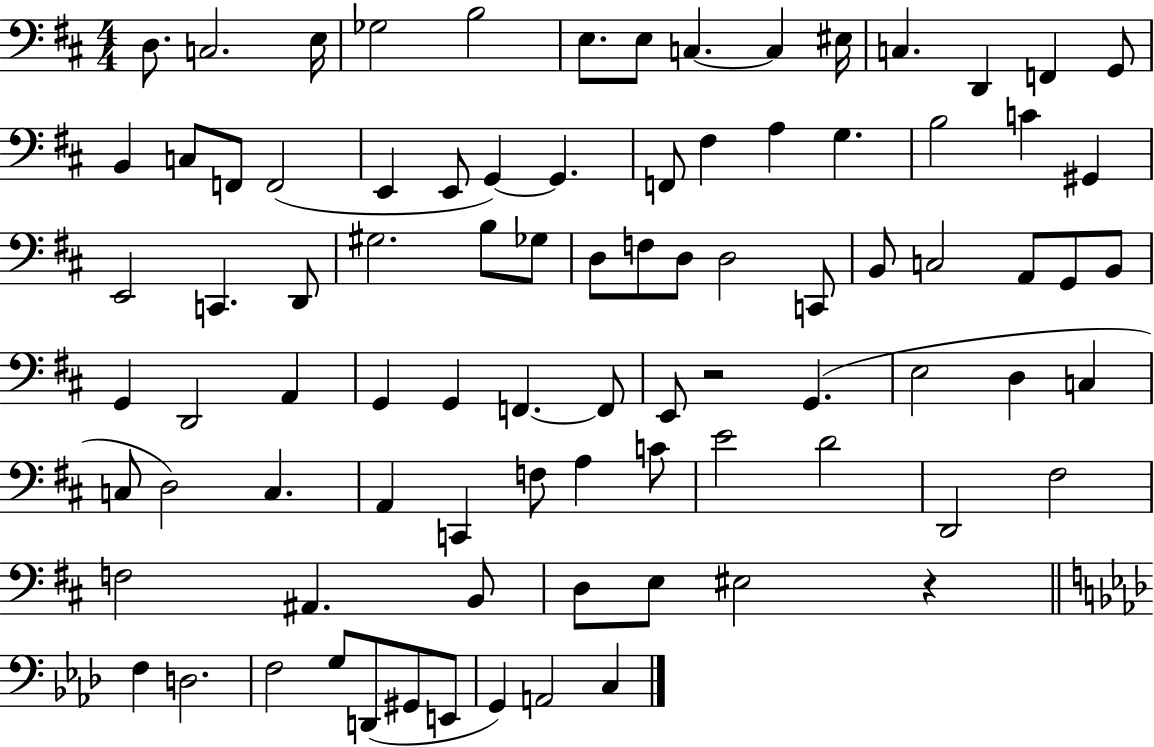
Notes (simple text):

D3/e. C3/h. E3/s Gb3/h B3/h E3/e. E3/e C3/q. C3/q E#3/s C3/q. D2/q F2/q G2/e B2/q C3/e F2/e F2/h E2/q E2/e G2/q G2/q. F2/e F#3/q A3/q G3/q. B3/h C4/q G#2/q E2/h C2/q. D2/e G#3/h. B3/e Gb3/e D3/e F3/e D3/e D3/h C2/e B2/e C3/h A2/e G2/e B2/e G2/q D2/h A2/q G2/q G2/q F2/q. F2/e E2/e R/h G2/q. E3/h D3/q C3/q C3/e D3/h C3/q. A2/q C2/q F3/e A3/q C4/e E4/h D4/h D2/h F#3/h F3/h A#2/q. B2/e D3/e E3/e E#3/h R/q F3/q D3/h. F3/h G3/e D2/e G#2/e E2/e G2/q A2/h C3/q